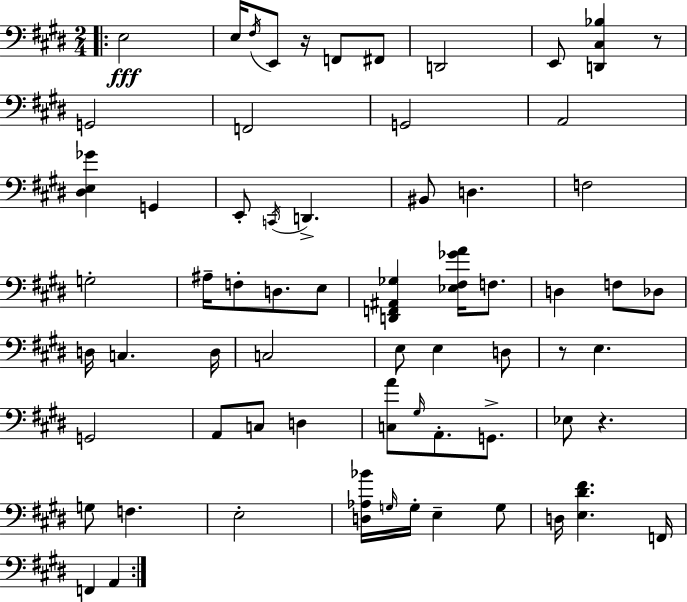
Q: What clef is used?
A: bass